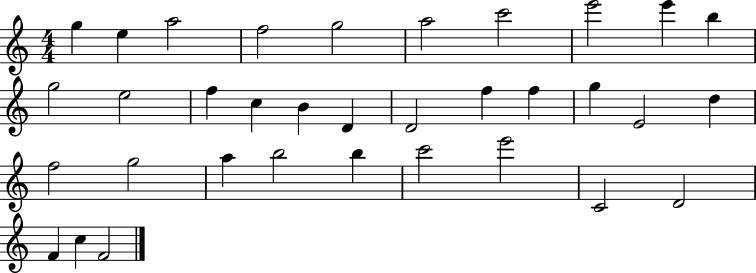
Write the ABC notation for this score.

X:1
T:
M:4/4
L:1/8
K:C
g2 e2 a4 | f4 g4 | a4 c'4 | e'4 e'2 b2 |
g4 e4 | f2 c2 B2 D2 | D4 f2 f2 | g2 E4 d2 |
f4 g4 | a2 b4 b2 | c'4 e'4 | C4 D4 |
F2 c2 F4 |]